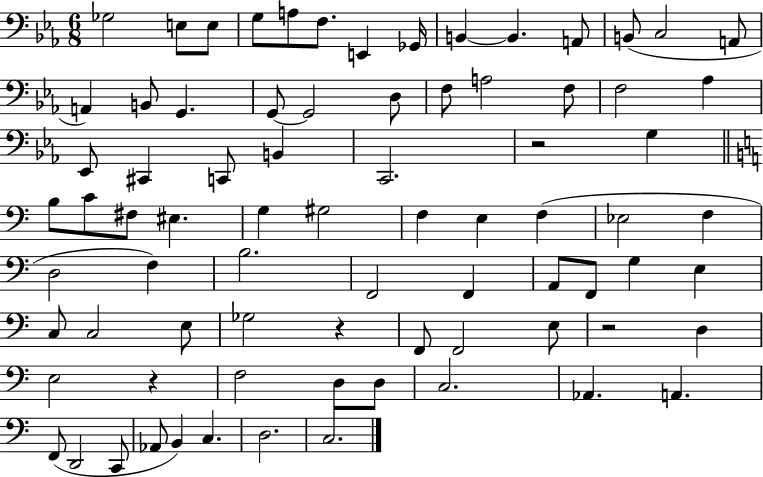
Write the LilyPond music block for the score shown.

{
  \clef bass
  \numericTimeSignature
  \time 6/8
  \key ees \major
  ges2 e8 e8 | g8 a8 f8. e,4 ges,16 | b,4~ b,4. a,8 | b,8( c2 a,8 | \break a,4) b,8 g,4. | g,8~ g,2 d8 | f8 a2 f8 | f2 aes4 | \break ees,8 cis,4 c,8 b,4 | c,2. | r2 g4 | \bar "||" \break \key c \major b8 c'8 fis8 eis4. | g4 gis2 | f4 e4 f4( | ees2 f4 | \break d2 f4) | b2. | f,2 f,4 | a,8 f,8 g4 e4 | \break c8 c2 e8 | ges2 r4 | f,8 f,2 e8 | r2 d4 | \break e2 r4 | f2 d8 d8 | c2. | aes,4. a,4. | \break f,8( d,2 c,8 | aes,8 b,4) c4. | d2. | c2. | \break \bar "|."
}